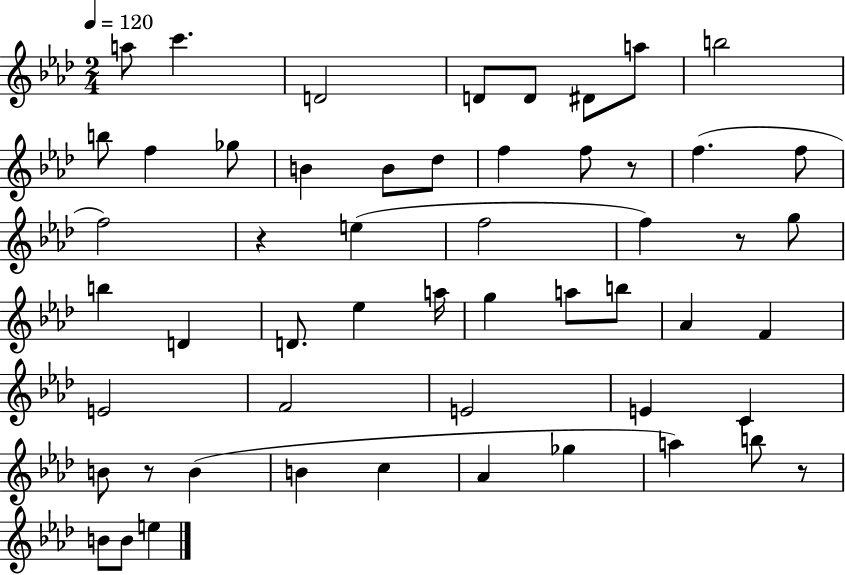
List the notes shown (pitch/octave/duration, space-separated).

A5/e C6/q. D4/h D4/e D4/e D#4/e A5/e B5/h B5/e F5/q Gb5/e B4/q B4/e Db5/e F5/q F5/e R/e F5/q. F5/e F5/h R/q E5/q F5/h F5/q R/e G5/e B5/q D4/q D4/e. Eb5/q A5/s G5/q A5/e B5/e Ab4/q F4/q E4/h F4/h E4/h E4/q C4/q B4/e R/e B4/q B4/q C5/q Ab4/q Gb5/q A5/q B5/e R/e B4/e B4/e E5/q